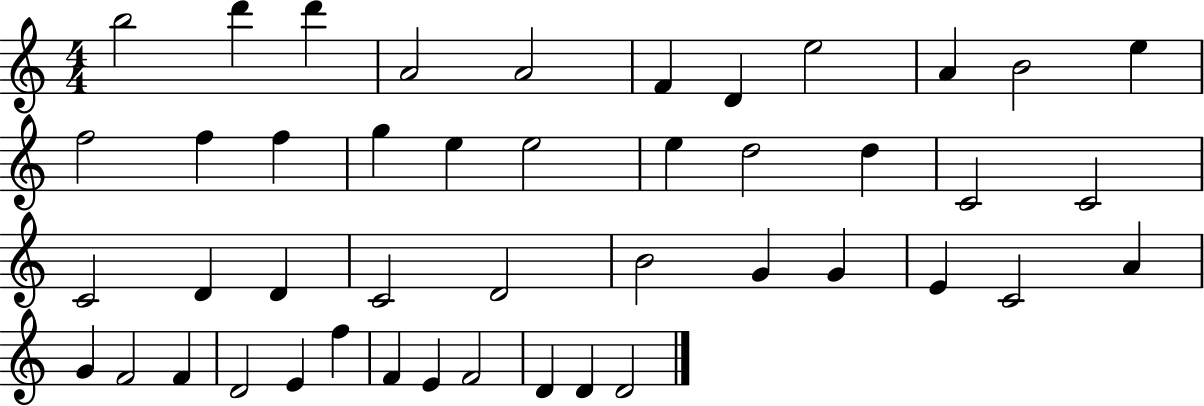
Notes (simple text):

B5/h D6/q D6/q A4/h A4/h F4/q D4/q E5/h A4/q B4/h E5/q F5/h F5/q F5/q G5/q E5/q E5/h E5/q D5/h D5/q C4/h C4/h C4/h D4/q D4/q C4/h D4/h B4/h G4/q G4/q E4/q C4/h A4/q G4/q F4/h F4/q D4/h E4/q F5/q F4/q E4/q F4/h D4/q D4/q D4/h